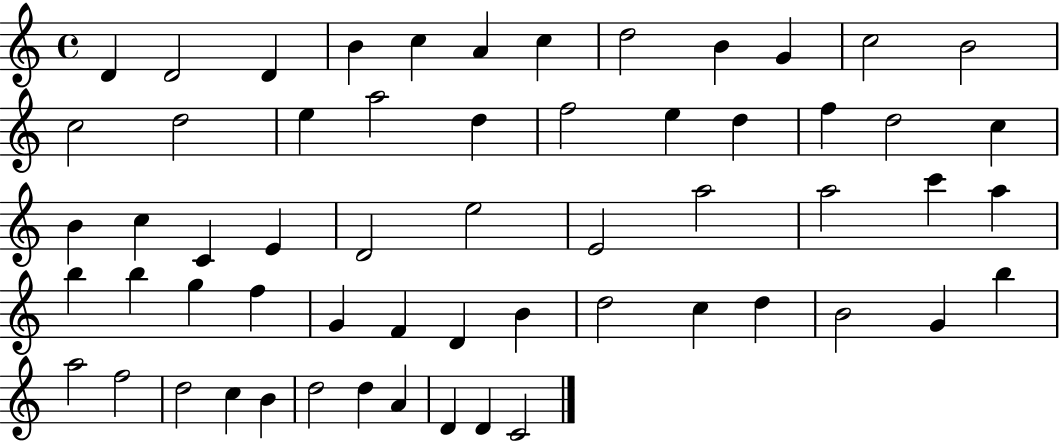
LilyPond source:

{
  \clef treble
  \time 4/4
  \defaultTimeSignature
  \key c \major
  d'4 d'2 d'4 | b'4 c''4 a'4 c''4 | d''2 b'4 g'4 | c''2 b'2 | \break c''2 d''2 | e''4 a''2 d''4 | f''2 e''4 d''4 | f''4 d''2 c''4 | \break b'4 c''4 c'4 e'4 | d'2 e''2 | e'2 a''2 | a''2 c'''4 a''4 | \break b''4 b''4 g''4 f''4 | g'4 f'4 d'4 b'4 | d''2 c''4 d''4 | b'2 g'4 b''4 | \break a''2 f''2 | d''2 c''4 b'4 | d''2 d''4 a'4 | d'4 d'4 c'2 | \break \bar "|."
}